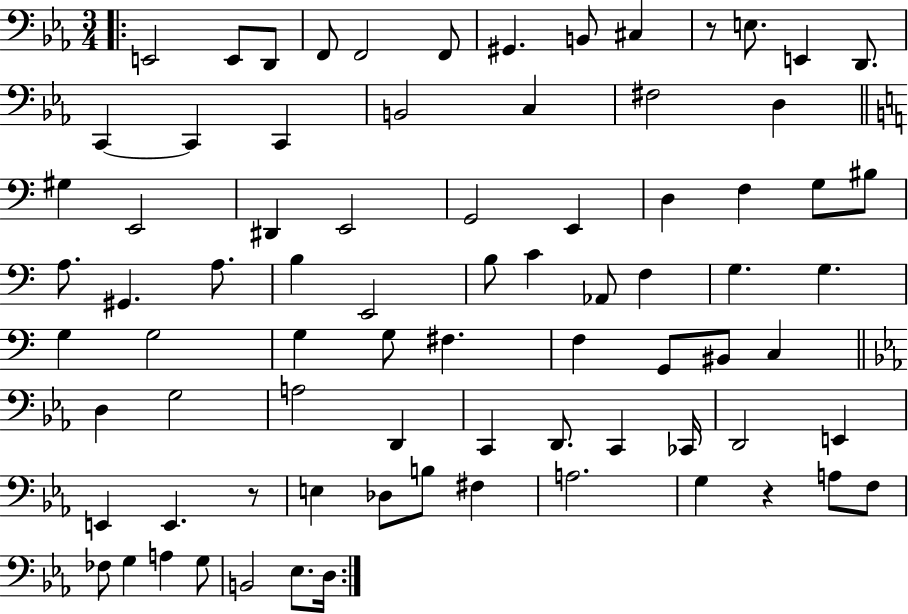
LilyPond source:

{
  \clef bass
  \numericTimeSignature
  \time 3/4
  \key ees \major
  \repeat volta 2 { \bar ".|:" e,2 e,8 d,8 | f,8 f,2 f,8 | gis,4. b,8 cis4 | r8 e8. e,4 d,8. | \break c,4~ c,4 c,4 | b,2 c4 | fis2 d4 | \bar "||" \break \key c \major gis4 e,2 | dis,4 e,2 | g,2 e,4 | d4 f4 g8 bis8 | \break a8. gis,4. a8. | b4 e,2 | b8 c'4 aes,8 f4 | g4. g4. | \break g4 g2 | g4 g8 fis4. | f4 g,8 bis,8 c4 | \bar "||" \break \key ees \major d4 g2 | a2 d,4 | c,4 d,8. c,4 ces,16 | d,2 e,4 | \break e,4 e,4. r8 | e4 des8 b8 fis4 | a2. | g4 r4 a8 f8 | \break fes8 g4 a4 g8 | b,2 ees8. d16 | }
}